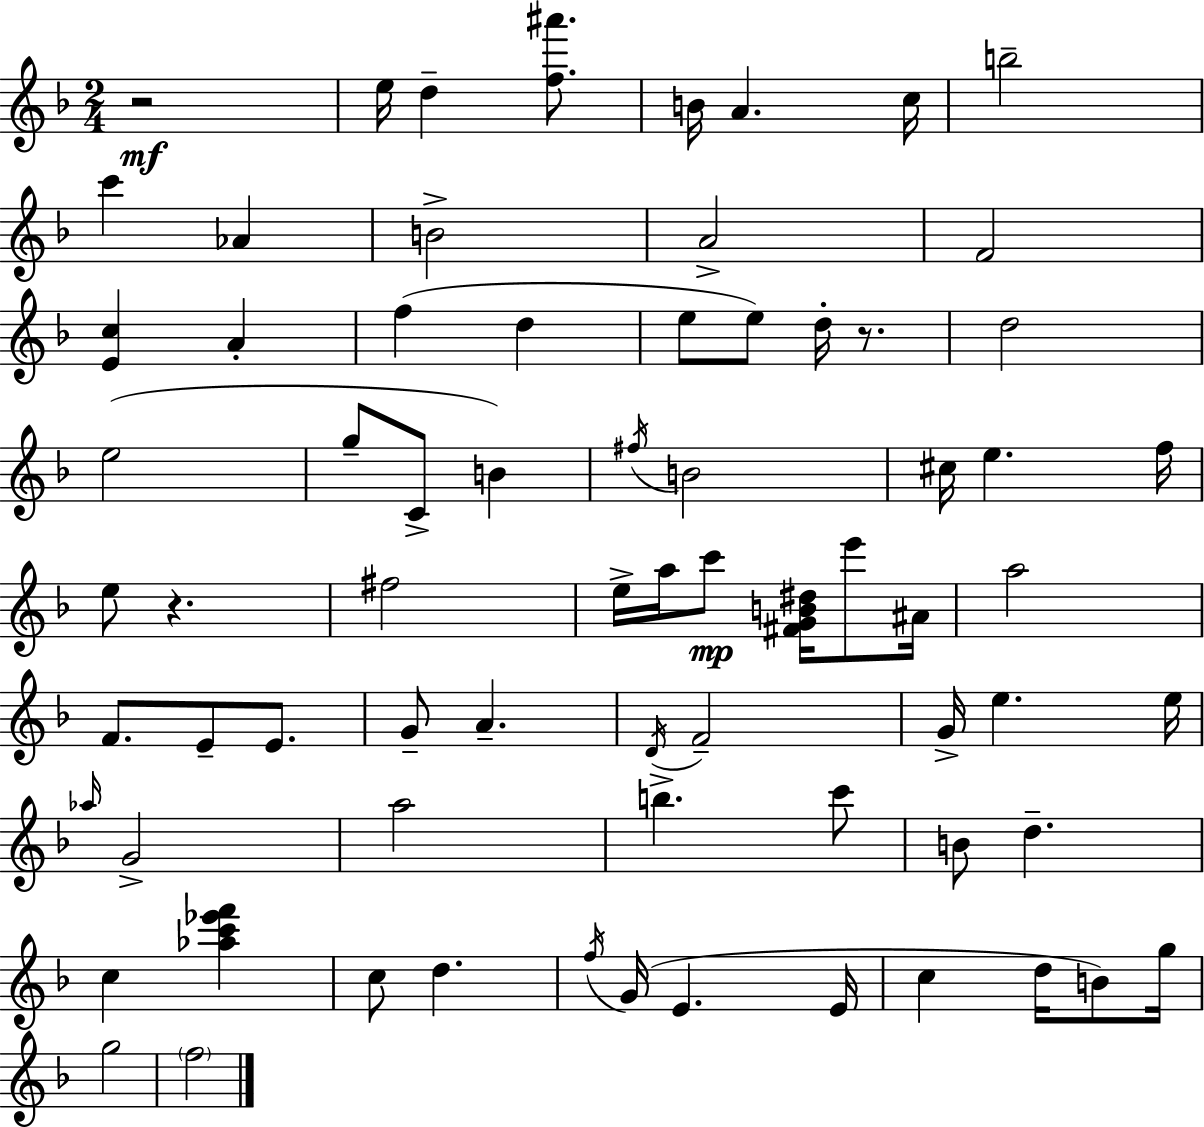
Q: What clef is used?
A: treble